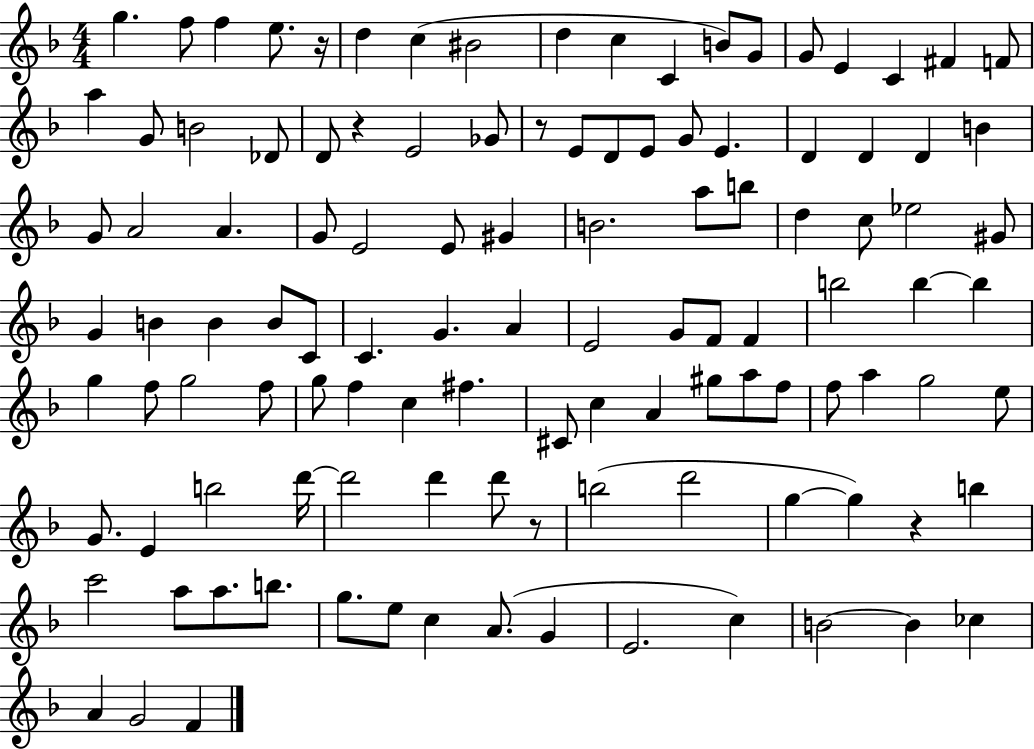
{
  \clef treble
  \numericTimeSignature
  \time 4/4
  \key f \major
  g''4. f''8 f''4 e''8. r16 | d''4 c''4( bis'2 | d''4 c''4 c'4 b'8) g'8 | g'8 e'4 c'4 fis'4 f'8 | \break a''4 g'8 b'2 des'8 | d'8 r4 e'2 ges'8 | r8 e'8 d'8 e'8 g'8 e'4. | d'4 d'4 d'4 b'4 | \break g'8 a'2 a'4. | g'8 e'2 e'8 gis'4 | b'2. a''8 b''8 | d''4 c''8 ees''2 gis'8 | \break g'4 b'4 b'4 b'8 c'8 | c'4. g'4. a'4 | e'2 g'8 f'8 f'4 | b''2 b''4~ b''4 | \break g''4 f''8 g''2 f''8 | g''8 f''4 c''4 fis''4. | cis'8 c''4 a'4 gis''8 a''8 f''8 | f''8 a''4 g''2 e''8 | \break g'8. e'4 b''2 d'''16~ | d'''2 d'''4 d'''8 r8 | b''2( d'''2 | g''4~ g''4) r4 b''4 | \break c'''2 a''8 a''8. b''8. | g''8. e''8 c''4 a'8.( g'4 | e'2. c''4) | b'2~ b'4 ces''4 | \break a'4 g'2 f'4 | \bar "|."
}